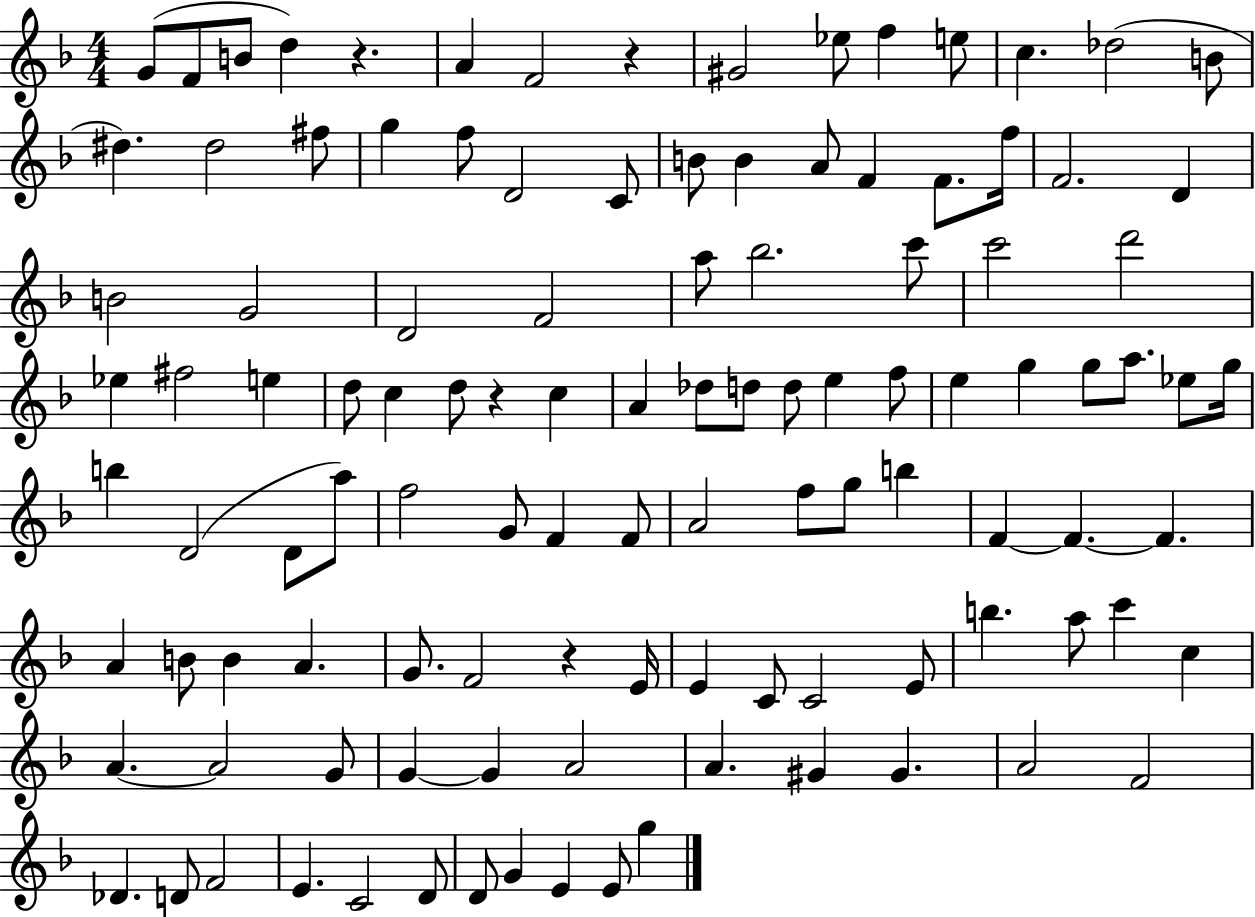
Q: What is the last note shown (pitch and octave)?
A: G5